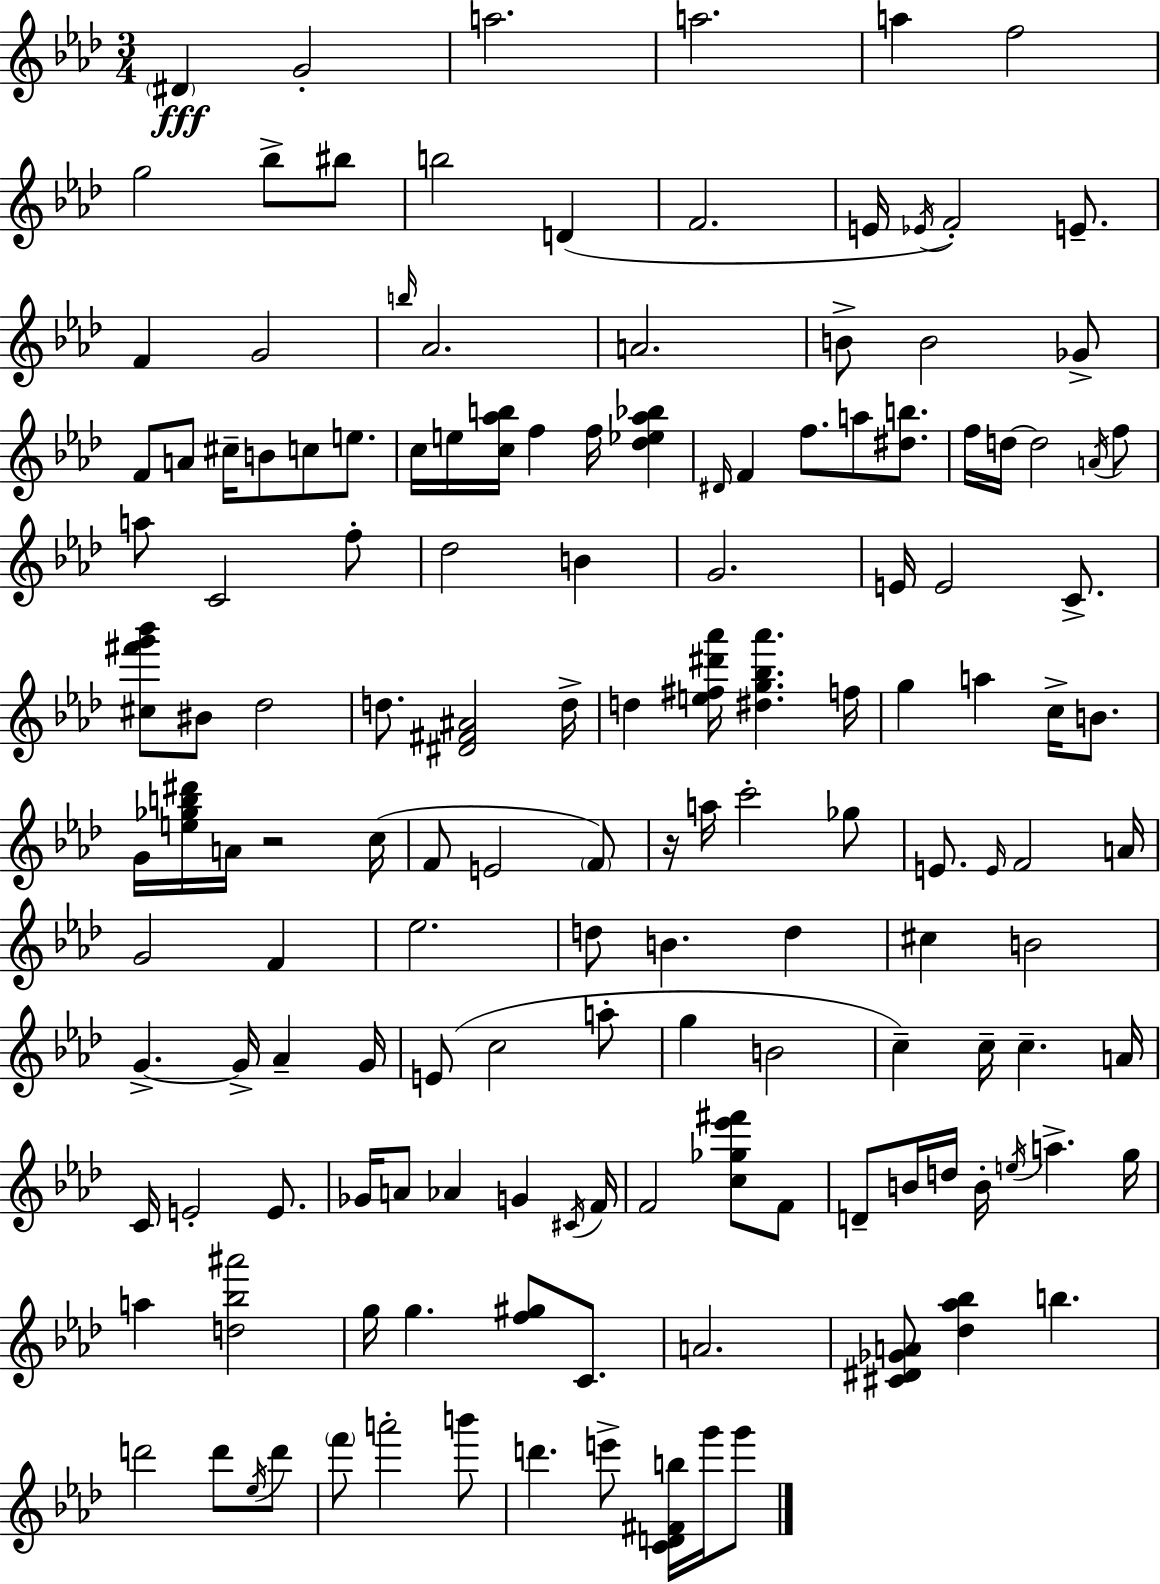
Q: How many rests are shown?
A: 2